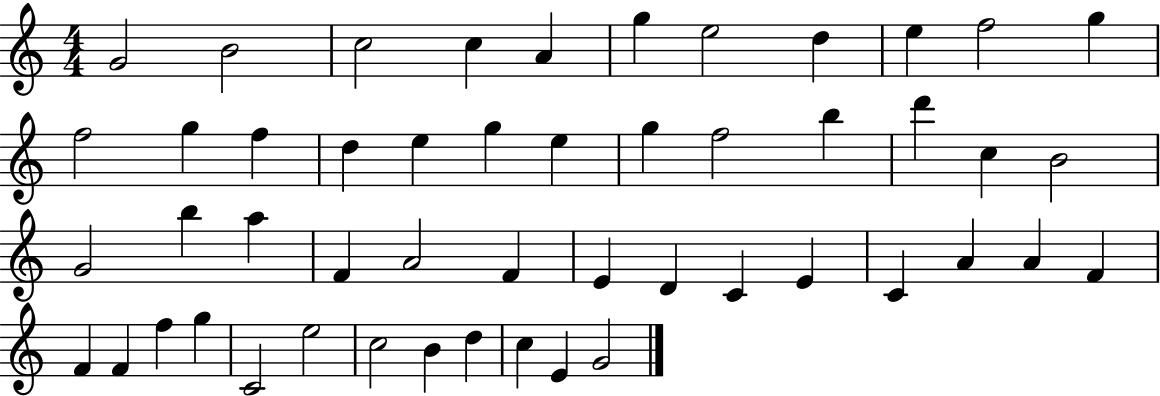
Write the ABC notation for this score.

X:1
T:
M:4/4
L:1/8
K:C
G4 B4 | c4 c2 A2 | g2 e4 d2 | e2 f4 g2 |
f4 g2 f2 | d2 e2 g2 e2 | g2 f4 b2 | d'2 c2 B4 |
G4 b2 a2 | F2 A4 F2 | E2 D2 C2 E2 | C2 A2 A2 F2 |
F2 F2 f2 g2 | C4 e4 | c4 B2 d2 | c2 E2 G4 |]